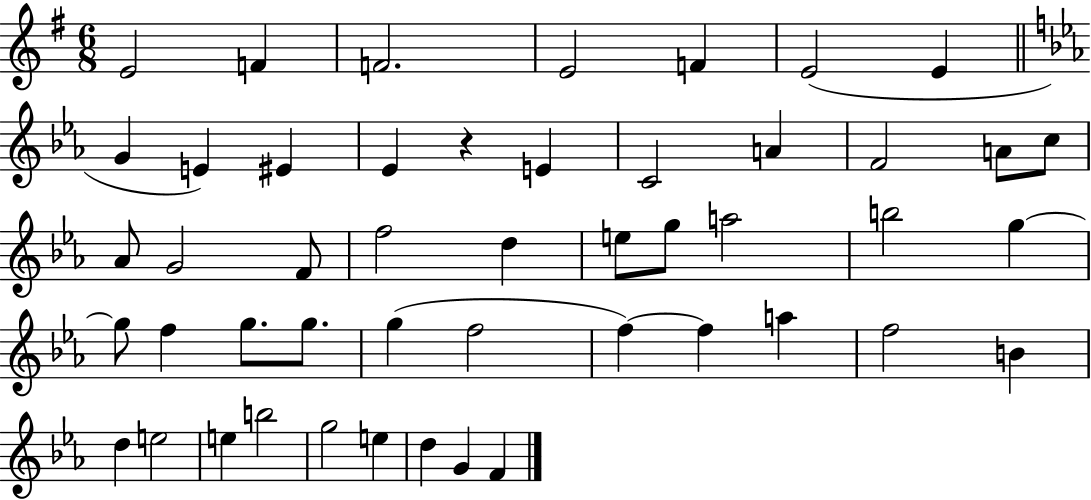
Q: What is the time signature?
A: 6/8